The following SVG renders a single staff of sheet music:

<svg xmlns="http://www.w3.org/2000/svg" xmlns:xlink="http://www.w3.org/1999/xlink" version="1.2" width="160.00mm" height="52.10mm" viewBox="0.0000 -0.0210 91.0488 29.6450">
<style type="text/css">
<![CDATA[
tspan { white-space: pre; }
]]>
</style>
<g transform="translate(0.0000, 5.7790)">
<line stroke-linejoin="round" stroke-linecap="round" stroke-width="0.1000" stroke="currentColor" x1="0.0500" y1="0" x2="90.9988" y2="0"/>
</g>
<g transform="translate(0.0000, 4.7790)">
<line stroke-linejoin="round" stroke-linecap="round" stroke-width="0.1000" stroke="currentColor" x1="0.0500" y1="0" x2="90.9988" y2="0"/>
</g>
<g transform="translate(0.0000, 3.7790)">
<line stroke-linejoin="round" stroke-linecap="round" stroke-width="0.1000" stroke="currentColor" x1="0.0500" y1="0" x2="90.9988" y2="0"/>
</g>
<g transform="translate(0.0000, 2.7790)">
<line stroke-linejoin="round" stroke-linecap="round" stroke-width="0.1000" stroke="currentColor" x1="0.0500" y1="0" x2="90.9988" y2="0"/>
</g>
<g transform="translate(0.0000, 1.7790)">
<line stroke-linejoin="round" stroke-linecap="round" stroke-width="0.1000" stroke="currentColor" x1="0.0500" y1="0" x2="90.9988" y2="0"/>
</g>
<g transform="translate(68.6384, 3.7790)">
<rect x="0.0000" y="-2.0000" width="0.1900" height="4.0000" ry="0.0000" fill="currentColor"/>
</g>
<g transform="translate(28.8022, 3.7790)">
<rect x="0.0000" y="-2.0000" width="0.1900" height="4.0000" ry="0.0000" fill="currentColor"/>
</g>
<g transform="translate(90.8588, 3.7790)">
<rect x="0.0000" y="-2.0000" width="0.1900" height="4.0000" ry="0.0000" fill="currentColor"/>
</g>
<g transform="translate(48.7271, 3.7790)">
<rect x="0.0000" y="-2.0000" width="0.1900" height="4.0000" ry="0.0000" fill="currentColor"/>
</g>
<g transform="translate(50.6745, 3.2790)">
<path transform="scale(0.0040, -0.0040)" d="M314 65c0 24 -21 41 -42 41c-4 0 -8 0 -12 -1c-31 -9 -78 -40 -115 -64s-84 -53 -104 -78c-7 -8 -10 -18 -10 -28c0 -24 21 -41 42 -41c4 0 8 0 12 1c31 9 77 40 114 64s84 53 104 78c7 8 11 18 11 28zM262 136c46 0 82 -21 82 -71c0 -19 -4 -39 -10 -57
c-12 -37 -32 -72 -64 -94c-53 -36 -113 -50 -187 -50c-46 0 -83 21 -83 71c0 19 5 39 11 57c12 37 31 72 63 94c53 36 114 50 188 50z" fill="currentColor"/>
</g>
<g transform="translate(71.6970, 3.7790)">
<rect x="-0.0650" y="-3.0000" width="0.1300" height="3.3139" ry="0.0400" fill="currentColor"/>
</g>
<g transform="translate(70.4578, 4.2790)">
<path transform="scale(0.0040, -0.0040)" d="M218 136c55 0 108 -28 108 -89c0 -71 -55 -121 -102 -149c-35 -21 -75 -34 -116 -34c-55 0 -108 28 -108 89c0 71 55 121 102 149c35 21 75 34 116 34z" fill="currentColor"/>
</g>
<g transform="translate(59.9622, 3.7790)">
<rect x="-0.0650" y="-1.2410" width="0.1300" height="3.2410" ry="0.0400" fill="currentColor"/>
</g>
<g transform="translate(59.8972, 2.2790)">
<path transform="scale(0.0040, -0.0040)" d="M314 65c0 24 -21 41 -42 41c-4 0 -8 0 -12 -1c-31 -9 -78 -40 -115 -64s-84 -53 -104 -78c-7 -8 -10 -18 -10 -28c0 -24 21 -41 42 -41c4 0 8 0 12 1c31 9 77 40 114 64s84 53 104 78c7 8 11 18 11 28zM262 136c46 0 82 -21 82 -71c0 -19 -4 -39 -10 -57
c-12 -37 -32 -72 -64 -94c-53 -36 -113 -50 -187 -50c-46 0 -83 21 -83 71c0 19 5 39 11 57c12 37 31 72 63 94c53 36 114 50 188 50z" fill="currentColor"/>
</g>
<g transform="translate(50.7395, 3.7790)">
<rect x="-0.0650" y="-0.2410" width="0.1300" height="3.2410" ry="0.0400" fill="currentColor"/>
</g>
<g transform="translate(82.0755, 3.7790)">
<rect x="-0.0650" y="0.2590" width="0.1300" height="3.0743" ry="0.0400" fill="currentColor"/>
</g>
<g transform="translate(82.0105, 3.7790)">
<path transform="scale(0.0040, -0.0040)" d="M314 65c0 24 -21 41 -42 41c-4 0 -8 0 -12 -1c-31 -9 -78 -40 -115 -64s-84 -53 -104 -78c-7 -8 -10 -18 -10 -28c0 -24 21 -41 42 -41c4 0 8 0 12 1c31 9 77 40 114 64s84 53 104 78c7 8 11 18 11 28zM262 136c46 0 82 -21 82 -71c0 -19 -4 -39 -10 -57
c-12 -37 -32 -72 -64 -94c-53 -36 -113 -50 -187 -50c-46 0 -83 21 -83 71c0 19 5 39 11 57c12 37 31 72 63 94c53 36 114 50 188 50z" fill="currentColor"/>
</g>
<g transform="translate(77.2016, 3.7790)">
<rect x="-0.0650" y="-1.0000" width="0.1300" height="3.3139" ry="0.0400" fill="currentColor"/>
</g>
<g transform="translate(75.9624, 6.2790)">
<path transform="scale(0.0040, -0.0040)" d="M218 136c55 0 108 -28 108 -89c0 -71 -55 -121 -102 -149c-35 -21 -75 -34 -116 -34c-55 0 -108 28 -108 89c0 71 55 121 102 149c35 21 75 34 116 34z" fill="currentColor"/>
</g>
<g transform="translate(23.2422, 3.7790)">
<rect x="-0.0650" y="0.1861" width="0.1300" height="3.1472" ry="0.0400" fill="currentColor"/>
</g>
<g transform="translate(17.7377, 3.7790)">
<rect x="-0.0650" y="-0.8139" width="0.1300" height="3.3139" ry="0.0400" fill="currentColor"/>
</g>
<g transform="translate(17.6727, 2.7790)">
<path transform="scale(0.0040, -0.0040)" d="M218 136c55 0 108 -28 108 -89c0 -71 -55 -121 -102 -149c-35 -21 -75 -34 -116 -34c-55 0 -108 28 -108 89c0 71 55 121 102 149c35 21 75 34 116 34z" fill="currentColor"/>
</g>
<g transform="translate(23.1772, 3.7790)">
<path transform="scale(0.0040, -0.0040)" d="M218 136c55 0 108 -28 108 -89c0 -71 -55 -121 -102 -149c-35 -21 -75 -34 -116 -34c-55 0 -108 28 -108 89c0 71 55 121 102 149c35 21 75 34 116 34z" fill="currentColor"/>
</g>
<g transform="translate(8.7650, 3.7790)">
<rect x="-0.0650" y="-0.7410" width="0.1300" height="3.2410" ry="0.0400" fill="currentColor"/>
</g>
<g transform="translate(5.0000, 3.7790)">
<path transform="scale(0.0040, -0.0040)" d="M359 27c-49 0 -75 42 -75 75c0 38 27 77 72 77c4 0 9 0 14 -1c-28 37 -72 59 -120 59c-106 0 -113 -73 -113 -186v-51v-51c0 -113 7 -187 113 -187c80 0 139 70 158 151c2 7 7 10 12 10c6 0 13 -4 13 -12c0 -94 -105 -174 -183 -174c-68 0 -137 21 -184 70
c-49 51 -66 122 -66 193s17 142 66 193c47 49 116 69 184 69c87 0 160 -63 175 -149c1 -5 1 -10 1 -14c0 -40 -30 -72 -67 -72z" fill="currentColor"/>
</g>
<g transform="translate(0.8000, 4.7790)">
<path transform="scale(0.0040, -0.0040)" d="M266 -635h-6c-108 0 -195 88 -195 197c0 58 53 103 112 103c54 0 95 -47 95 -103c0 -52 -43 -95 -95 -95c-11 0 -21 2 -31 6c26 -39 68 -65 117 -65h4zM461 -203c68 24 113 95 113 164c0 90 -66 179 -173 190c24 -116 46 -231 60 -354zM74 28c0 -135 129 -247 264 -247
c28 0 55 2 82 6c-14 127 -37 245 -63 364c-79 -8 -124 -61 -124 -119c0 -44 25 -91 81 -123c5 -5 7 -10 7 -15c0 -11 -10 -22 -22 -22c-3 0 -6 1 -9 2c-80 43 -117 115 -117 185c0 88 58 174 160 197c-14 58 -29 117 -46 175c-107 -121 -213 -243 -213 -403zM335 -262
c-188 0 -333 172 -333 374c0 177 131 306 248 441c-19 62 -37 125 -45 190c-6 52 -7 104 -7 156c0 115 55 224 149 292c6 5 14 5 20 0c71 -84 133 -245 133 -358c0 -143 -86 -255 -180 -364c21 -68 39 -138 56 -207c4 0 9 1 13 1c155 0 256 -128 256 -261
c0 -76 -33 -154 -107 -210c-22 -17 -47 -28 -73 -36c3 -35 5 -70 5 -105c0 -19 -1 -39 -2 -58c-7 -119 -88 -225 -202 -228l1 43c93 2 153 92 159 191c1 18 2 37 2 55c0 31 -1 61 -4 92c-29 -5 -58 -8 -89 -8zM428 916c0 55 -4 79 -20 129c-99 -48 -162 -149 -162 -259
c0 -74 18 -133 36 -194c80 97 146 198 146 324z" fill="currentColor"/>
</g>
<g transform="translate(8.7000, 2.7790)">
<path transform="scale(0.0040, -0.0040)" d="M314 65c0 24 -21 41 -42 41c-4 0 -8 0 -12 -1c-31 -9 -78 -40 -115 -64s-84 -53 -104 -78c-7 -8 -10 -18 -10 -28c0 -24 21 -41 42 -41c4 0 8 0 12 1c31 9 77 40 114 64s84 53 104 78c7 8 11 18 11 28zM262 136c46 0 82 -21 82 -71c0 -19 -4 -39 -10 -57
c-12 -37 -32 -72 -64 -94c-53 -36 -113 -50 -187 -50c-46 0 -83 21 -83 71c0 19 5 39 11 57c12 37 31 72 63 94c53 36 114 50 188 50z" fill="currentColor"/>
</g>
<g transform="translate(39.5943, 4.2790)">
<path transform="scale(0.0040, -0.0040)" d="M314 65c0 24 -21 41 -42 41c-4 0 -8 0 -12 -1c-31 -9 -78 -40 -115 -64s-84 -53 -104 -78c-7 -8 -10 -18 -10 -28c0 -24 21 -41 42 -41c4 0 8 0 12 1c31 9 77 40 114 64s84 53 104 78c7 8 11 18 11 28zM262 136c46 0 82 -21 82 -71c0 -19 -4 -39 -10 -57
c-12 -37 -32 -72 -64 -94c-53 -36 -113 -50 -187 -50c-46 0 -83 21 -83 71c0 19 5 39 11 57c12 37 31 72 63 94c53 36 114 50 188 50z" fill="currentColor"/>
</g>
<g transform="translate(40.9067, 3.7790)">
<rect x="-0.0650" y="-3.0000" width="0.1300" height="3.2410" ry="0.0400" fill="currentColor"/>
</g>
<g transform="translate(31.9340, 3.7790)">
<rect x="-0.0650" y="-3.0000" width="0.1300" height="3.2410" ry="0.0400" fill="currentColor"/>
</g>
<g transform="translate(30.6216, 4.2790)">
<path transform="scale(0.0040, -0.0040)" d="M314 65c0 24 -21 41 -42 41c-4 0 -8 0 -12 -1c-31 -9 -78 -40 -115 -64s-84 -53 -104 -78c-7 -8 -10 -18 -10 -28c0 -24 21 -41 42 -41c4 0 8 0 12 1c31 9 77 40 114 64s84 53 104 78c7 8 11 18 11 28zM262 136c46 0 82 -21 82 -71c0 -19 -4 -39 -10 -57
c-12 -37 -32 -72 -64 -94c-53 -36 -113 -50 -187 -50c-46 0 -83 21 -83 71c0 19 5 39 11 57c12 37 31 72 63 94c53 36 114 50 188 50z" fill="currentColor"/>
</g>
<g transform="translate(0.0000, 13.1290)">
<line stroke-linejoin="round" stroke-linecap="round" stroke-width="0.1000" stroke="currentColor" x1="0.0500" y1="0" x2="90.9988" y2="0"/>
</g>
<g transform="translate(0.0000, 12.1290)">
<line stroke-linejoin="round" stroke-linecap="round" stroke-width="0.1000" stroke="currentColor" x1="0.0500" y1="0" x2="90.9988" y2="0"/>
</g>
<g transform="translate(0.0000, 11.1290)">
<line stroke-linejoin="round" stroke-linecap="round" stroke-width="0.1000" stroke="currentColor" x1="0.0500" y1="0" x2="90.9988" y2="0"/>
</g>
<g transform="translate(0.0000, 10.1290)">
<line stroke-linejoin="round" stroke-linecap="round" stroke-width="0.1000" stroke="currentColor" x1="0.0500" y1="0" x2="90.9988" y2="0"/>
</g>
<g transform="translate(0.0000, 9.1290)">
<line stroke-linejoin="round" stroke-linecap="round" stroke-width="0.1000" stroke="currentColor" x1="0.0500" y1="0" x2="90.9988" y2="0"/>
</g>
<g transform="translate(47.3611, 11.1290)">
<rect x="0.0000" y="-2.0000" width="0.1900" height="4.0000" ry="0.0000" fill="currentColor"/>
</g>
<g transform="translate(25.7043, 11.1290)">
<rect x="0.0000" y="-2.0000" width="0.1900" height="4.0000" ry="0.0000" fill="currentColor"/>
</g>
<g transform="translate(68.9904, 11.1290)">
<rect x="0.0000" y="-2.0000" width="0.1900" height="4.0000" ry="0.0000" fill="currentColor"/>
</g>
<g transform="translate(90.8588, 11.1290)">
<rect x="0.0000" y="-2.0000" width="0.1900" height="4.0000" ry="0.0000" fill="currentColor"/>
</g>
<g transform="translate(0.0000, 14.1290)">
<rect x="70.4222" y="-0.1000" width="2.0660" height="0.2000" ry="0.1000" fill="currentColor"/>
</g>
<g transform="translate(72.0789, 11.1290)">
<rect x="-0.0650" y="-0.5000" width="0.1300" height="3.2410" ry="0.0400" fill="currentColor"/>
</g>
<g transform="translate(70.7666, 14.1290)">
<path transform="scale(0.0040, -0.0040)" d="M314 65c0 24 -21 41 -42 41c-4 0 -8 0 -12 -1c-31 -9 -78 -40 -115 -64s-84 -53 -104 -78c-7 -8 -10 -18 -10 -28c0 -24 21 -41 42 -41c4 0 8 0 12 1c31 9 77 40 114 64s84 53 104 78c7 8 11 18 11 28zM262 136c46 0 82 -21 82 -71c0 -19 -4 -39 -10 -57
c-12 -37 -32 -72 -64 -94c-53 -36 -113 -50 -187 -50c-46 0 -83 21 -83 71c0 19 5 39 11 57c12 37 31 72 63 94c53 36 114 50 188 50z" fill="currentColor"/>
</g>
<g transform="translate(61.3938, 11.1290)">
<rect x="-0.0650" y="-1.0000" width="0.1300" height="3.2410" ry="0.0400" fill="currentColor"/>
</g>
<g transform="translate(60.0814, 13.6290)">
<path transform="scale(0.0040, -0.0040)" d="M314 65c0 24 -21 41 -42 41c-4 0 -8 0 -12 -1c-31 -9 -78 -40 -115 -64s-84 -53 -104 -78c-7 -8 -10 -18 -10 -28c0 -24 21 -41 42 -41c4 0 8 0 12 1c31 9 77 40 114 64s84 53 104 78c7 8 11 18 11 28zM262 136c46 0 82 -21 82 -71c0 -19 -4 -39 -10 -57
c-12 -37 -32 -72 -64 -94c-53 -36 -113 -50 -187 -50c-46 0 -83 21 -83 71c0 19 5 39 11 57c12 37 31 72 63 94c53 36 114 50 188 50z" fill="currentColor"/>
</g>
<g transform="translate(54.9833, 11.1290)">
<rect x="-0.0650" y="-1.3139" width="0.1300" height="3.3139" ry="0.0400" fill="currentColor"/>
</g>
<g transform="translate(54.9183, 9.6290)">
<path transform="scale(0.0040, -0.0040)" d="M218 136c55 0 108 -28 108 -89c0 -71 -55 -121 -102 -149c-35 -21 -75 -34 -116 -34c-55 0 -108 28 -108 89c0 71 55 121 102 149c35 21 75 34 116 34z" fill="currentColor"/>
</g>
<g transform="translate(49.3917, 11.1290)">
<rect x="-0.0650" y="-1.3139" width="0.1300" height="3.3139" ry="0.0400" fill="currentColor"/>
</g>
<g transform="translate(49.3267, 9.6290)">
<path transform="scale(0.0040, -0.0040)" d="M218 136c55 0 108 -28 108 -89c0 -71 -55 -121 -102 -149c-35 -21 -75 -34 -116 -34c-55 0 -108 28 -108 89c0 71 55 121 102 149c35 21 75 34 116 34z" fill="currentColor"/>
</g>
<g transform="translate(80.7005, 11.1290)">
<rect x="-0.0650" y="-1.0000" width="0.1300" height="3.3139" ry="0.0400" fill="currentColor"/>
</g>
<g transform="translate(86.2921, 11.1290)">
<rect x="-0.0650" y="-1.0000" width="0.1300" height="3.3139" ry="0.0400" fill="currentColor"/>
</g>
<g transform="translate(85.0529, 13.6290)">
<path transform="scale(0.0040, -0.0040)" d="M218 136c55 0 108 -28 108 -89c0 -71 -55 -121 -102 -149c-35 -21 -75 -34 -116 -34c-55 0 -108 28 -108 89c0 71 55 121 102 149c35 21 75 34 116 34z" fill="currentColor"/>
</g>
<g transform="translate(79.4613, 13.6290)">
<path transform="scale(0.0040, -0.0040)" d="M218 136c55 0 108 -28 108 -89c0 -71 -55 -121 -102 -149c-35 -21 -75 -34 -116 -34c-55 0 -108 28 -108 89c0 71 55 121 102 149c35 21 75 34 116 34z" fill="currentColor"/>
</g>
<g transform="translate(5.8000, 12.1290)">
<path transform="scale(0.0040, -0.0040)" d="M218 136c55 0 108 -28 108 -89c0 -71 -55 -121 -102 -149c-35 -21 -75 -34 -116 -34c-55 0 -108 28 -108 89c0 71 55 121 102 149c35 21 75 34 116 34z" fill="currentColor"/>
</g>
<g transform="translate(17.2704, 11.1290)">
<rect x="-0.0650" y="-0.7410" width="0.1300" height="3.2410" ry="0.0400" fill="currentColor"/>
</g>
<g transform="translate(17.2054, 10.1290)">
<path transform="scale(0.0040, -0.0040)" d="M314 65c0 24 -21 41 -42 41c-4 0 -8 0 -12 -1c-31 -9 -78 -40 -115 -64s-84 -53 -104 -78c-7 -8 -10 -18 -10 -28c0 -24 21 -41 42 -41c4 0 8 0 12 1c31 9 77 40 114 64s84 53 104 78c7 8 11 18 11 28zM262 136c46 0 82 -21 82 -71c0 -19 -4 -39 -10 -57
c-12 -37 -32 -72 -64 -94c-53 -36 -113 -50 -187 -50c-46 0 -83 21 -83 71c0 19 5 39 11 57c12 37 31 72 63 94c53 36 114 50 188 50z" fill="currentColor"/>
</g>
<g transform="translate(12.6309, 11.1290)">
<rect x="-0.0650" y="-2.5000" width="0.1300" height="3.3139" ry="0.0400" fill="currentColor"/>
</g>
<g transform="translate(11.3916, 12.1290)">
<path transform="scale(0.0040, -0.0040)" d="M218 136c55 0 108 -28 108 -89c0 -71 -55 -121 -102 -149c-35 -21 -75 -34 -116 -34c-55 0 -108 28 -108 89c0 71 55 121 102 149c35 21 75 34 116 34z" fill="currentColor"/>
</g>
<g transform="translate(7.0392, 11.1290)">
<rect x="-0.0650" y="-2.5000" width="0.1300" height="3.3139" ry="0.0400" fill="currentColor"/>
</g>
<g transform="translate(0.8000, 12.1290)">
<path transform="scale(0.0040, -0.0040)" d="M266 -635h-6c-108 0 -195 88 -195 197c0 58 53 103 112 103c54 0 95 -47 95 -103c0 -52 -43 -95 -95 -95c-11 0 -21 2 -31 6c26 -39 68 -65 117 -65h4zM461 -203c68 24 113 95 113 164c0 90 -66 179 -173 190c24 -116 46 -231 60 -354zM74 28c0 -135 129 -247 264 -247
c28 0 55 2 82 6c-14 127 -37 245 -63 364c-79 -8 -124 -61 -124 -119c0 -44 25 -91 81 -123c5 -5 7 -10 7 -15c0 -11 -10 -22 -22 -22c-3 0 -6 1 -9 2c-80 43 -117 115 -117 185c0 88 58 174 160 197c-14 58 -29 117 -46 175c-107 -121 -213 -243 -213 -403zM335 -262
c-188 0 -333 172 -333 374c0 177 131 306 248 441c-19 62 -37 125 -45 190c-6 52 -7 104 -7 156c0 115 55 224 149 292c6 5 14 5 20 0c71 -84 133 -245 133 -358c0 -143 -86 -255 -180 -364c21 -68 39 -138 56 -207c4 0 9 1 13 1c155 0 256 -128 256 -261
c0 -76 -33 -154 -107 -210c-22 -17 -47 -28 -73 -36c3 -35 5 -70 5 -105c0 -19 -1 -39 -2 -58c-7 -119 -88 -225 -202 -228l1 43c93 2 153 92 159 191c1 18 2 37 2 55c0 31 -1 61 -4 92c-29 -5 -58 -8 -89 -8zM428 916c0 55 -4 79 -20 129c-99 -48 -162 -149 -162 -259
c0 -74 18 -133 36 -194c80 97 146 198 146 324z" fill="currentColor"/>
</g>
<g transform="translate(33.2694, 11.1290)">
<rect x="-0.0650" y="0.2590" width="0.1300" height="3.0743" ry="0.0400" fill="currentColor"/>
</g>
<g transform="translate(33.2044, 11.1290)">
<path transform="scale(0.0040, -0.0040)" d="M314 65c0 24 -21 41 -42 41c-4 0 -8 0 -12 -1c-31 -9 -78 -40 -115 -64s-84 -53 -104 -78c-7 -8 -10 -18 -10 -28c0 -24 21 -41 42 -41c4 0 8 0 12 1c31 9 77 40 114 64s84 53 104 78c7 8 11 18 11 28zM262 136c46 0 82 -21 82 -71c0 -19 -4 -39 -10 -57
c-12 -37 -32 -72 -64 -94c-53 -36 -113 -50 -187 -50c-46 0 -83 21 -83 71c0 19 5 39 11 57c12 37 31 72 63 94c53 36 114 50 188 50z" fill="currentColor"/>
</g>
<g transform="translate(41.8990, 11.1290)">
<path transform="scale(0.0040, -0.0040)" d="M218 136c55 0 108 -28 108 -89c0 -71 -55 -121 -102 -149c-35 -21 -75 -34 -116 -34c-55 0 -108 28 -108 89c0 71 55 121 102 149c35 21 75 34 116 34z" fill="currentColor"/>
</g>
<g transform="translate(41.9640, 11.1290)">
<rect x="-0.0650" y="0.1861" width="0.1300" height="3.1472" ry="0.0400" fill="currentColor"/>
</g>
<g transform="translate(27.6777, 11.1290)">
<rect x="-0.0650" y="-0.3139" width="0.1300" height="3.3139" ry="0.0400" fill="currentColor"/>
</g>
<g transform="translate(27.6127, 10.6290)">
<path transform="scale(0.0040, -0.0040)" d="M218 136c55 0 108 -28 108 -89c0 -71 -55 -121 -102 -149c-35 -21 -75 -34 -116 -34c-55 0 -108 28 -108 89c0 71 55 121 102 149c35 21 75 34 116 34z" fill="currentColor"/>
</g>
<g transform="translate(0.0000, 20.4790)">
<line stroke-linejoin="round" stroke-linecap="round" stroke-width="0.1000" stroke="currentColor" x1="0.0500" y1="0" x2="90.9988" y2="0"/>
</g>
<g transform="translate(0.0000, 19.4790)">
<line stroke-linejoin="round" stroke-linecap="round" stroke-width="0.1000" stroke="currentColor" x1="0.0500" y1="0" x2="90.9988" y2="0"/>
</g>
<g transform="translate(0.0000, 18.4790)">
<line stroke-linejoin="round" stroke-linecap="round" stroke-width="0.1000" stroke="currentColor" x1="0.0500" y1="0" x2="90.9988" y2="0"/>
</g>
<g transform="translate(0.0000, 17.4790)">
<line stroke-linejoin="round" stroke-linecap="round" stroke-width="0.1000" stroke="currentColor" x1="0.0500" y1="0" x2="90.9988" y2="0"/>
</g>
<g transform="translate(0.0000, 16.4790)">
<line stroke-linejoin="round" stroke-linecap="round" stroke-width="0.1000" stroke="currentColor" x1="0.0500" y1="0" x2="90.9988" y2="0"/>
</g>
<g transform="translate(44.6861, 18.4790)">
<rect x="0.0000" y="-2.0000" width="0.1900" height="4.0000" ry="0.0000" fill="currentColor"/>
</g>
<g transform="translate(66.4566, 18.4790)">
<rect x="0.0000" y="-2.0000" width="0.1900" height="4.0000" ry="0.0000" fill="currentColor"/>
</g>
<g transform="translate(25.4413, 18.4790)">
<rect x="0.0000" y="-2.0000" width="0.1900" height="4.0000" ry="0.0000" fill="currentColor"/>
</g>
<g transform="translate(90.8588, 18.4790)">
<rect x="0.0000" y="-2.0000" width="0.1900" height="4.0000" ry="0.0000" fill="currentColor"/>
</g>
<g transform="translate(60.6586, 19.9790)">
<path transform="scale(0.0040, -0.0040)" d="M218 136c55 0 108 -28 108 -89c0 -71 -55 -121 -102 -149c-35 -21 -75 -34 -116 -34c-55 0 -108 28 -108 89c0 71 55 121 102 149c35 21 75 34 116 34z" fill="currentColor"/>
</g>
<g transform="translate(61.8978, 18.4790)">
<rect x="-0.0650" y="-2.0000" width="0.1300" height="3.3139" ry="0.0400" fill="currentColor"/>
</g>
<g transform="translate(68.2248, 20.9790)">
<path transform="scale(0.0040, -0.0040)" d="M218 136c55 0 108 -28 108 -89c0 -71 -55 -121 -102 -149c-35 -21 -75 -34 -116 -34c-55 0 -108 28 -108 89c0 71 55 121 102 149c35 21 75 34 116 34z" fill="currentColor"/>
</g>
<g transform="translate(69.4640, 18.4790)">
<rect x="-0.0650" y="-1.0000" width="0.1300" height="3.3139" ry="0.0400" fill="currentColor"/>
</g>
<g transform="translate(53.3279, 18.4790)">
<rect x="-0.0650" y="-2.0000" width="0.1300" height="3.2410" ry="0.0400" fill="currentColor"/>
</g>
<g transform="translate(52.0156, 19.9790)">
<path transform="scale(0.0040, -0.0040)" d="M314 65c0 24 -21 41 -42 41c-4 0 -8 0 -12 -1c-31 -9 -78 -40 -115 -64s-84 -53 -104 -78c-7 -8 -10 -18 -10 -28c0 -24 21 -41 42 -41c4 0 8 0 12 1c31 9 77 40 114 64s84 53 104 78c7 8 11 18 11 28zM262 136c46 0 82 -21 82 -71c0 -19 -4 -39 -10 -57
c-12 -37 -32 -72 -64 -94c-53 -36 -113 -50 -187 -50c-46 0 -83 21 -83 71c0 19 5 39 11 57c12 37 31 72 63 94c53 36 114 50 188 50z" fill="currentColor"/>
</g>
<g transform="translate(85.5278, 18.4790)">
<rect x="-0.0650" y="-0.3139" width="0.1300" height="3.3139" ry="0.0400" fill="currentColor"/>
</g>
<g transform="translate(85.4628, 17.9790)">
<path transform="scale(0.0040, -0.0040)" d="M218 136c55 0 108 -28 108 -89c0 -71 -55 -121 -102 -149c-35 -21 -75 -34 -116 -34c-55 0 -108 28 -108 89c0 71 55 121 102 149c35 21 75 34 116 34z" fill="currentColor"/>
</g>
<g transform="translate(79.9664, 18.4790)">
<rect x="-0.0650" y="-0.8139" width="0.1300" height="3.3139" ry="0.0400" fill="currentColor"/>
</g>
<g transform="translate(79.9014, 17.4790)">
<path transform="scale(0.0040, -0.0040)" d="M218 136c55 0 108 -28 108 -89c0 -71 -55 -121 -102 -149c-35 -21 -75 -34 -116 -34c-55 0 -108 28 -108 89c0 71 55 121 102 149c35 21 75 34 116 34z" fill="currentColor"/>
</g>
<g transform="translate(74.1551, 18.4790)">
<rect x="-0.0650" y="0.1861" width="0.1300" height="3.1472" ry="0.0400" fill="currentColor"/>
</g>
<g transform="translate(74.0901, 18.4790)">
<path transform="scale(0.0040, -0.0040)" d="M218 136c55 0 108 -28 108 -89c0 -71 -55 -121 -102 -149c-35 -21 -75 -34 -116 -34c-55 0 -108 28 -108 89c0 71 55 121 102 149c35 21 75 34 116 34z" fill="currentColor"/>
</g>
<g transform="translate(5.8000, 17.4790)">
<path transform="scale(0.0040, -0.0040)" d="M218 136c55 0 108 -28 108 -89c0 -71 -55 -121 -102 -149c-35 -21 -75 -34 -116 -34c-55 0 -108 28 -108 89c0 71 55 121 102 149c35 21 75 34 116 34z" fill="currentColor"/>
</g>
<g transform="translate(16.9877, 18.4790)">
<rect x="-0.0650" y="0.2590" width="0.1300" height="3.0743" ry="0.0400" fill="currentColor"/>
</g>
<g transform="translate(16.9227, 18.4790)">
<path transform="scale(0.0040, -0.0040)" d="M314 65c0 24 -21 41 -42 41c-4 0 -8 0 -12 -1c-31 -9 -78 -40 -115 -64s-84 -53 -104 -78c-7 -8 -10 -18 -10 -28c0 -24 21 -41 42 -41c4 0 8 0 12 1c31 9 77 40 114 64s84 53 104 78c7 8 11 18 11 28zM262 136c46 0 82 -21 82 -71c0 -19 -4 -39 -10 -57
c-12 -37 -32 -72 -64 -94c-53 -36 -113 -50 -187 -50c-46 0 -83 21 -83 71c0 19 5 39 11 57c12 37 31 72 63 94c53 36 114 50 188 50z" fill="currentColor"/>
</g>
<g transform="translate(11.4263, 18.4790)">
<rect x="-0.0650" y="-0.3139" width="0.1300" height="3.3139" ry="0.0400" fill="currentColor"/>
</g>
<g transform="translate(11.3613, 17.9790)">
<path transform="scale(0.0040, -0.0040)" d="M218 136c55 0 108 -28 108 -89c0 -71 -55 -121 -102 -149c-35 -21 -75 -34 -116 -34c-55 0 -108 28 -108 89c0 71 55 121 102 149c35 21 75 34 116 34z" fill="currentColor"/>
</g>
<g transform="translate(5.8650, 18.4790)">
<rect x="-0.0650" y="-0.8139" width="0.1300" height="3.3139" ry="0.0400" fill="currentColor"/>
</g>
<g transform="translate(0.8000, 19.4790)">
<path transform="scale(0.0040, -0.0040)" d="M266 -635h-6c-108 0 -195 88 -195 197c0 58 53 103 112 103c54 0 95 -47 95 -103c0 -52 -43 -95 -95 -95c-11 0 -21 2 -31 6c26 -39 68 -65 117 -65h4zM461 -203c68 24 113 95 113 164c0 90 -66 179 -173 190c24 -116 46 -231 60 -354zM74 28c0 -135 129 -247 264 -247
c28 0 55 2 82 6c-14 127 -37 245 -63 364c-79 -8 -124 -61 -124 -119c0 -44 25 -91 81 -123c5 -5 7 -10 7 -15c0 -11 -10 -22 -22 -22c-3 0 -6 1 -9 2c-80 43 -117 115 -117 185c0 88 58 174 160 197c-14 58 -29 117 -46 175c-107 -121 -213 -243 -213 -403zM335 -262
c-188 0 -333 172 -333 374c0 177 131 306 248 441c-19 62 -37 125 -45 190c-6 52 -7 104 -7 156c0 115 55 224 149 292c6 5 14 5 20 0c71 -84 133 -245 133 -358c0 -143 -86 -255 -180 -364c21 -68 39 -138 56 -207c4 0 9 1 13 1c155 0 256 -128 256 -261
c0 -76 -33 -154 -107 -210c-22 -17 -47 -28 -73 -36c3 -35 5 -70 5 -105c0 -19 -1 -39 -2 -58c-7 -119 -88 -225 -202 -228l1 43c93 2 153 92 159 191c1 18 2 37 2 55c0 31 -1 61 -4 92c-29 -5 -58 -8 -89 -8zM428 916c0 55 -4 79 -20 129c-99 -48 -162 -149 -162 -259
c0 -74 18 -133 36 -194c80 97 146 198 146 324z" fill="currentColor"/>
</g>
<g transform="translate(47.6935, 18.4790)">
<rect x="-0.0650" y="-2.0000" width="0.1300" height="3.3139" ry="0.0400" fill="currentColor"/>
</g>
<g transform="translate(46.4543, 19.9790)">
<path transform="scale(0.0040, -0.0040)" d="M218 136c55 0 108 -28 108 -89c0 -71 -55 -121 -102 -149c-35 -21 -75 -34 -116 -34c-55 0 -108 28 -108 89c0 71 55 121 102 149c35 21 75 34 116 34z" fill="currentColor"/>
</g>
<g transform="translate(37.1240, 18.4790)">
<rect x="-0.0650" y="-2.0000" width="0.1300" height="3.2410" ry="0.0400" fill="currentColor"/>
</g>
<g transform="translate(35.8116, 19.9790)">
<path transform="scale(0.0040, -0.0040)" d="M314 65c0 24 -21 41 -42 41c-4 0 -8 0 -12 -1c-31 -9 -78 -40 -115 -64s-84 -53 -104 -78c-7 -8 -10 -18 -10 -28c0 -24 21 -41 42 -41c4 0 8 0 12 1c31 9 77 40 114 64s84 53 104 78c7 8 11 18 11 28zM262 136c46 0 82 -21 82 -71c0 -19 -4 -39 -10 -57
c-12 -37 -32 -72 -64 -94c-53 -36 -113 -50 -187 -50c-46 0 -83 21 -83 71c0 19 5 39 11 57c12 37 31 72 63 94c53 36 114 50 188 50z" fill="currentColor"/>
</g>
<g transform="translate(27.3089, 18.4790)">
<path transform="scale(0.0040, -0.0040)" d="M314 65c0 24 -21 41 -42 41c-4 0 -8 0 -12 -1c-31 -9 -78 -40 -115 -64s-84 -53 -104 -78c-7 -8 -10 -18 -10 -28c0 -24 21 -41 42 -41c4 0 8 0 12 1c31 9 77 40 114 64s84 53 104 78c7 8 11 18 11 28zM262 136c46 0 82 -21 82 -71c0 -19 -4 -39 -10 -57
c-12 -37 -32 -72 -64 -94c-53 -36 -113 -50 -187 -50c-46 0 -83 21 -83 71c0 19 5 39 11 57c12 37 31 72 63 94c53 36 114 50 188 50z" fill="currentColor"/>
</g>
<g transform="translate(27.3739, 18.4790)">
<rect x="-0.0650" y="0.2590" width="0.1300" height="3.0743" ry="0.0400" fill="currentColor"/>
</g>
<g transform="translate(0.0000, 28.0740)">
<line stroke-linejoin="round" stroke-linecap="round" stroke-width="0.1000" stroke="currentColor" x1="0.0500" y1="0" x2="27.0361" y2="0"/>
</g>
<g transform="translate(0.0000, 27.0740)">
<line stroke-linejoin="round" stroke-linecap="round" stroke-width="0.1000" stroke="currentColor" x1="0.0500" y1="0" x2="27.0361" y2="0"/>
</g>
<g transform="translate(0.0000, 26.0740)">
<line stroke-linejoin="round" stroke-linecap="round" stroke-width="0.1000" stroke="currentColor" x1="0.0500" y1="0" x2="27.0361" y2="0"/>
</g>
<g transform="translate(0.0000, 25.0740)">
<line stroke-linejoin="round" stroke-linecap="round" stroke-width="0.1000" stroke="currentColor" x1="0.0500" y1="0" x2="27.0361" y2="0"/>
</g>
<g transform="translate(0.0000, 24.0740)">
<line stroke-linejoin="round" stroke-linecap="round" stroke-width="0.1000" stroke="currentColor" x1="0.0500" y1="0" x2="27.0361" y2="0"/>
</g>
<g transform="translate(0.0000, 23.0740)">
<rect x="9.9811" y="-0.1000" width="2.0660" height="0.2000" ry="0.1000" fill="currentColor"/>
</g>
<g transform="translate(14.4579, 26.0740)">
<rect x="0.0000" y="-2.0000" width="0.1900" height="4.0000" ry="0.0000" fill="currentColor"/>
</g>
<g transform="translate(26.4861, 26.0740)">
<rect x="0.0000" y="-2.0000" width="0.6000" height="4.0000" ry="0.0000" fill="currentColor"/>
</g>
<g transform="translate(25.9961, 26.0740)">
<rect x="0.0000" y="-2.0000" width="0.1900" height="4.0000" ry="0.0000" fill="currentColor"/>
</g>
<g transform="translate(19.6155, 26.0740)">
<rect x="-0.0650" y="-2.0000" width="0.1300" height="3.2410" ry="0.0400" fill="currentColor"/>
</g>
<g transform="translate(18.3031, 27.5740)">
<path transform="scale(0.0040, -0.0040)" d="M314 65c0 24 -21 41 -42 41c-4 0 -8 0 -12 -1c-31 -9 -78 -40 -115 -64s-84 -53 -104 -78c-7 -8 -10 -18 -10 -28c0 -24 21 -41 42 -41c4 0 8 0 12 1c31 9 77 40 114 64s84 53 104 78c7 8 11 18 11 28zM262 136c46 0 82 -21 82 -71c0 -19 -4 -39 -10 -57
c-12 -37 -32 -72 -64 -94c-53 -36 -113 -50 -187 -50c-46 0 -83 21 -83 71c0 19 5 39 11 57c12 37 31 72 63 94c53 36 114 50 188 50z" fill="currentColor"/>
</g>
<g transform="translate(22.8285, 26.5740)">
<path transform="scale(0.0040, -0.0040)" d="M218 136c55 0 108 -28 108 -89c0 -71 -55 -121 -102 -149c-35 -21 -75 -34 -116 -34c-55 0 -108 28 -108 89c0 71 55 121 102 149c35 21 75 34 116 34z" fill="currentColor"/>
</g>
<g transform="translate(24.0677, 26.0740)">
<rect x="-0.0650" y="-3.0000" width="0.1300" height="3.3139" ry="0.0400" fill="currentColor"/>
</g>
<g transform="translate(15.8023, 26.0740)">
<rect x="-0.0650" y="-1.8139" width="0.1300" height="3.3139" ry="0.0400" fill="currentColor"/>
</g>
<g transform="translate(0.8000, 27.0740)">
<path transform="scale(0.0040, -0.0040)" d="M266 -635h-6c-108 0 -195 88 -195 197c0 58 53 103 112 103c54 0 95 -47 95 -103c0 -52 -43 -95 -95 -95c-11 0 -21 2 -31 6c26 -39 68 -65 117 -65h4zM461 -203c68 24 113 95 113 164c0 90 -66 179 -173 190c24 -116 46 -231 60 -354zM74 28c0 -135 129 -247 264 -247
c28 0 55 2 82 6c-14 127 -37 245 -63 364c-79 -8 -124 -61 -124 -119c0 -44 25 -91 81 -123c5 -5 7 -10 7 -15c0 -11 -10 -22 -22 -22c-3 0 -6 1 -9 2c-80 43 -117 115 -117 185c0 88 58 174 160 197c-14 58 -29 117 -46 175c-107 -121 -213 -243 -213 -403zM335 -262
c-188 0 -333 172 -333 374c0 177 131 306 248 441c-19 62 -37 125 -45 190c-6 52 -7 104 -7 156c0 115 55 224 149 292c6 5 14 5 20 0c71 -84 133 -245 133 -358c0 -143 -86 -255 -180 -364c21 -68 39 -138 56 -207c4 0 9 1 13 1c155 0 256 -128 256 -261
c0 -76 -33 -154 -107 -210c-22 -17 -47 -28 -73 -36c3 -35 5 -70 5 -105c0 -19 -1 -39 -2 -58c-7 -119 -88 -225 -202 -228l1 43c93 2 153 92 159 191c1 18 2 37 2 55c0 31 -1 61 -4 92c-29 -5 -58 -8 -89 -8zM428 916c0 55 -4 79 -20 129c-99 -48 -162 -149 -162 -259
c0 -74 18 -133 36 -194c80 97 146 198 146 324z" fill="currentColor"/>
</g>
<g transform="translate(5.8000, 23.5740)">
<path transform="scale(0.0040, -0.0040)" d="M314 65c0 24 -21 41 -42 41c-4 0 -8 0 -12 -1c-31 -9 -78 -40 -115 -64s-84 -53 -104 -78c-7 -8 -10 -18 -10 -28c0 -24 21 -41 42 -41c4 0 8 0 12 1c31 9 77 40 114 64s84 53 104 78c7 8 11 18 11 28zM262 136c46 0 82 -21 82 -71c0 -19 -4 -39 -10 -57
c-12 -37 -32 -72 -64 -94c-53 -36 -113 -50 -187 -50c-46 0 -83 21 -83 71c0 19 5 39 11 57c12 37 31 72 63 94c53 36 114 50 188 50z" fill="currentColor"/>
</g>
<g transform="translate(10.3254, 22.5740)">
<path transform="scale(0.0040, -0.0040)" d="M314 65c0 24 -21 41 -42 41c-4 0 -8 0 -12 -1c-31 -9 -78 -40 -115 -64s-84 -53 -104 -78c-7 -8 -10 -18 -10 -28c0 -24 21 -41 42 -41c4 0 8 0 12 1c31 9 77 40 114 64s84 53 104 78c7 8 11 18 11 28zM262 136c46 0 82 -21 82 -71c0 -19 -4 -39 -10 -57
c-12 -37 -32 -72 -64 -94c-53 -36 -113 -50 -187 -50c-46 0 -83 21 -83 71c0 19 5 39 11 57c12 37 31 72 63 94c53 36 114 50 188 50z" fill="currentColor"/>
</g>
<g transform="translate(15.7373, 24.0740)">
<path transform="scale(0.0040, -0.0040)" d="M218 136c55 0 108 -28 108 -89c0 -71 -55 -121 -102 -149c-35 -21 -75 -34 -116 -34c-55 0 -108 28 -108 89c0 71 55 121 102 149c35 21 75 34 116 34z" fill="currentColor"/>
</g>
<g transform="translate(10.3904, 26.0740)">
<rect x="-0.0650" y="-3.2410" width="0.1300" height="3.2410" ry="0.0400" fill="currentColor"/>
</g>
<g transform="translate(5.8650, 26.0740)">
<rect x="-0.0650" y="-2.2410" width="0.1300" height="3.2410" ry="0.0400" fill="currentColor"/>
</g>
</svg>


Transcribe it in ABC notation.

X:1
T:
M:C
L:1/8
K:C
d4 d2 B2 | A4 A4 | c4 e4 | A2 D2 B4 |
G2 G2 d4 | c2 B4 B2 | e2 e2 D4 | C4 D2 D2 |
d2 c2 B4 | B4 F4 | F2 F4 F2 | D2 B2 d2 c2 |
g4 b4 | f2 F4 A2 |]